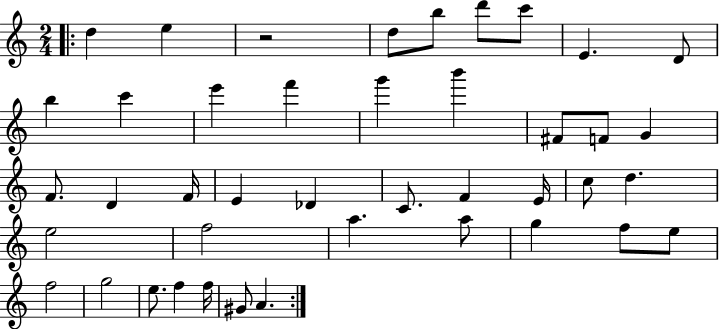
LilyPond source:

{
  \clef treble
  \numericTimeSignature
  \time 2/4
  \key c \major
  \repeat volta 2 { \bar ".|:" d''4 e''4 | r2 | d''8 b''8 d'''8 c'''8 | e'4. d'8 | \break b''4 c'''4 | e'''4 f'''4 | g'''4 b'''4 | fis'8 f'8 g'4 | \break f'8. d'4 f'16 | e'4 des'4 | c'8. f'4 e'16 | c''8 d''4. | \break e''2 | f''2 | a''4. a''8 | g''4 f''8 e''8 | \break f''2 | g''2 | e''8. f''4 f''16 | gis'8 a'4. | \break }
}